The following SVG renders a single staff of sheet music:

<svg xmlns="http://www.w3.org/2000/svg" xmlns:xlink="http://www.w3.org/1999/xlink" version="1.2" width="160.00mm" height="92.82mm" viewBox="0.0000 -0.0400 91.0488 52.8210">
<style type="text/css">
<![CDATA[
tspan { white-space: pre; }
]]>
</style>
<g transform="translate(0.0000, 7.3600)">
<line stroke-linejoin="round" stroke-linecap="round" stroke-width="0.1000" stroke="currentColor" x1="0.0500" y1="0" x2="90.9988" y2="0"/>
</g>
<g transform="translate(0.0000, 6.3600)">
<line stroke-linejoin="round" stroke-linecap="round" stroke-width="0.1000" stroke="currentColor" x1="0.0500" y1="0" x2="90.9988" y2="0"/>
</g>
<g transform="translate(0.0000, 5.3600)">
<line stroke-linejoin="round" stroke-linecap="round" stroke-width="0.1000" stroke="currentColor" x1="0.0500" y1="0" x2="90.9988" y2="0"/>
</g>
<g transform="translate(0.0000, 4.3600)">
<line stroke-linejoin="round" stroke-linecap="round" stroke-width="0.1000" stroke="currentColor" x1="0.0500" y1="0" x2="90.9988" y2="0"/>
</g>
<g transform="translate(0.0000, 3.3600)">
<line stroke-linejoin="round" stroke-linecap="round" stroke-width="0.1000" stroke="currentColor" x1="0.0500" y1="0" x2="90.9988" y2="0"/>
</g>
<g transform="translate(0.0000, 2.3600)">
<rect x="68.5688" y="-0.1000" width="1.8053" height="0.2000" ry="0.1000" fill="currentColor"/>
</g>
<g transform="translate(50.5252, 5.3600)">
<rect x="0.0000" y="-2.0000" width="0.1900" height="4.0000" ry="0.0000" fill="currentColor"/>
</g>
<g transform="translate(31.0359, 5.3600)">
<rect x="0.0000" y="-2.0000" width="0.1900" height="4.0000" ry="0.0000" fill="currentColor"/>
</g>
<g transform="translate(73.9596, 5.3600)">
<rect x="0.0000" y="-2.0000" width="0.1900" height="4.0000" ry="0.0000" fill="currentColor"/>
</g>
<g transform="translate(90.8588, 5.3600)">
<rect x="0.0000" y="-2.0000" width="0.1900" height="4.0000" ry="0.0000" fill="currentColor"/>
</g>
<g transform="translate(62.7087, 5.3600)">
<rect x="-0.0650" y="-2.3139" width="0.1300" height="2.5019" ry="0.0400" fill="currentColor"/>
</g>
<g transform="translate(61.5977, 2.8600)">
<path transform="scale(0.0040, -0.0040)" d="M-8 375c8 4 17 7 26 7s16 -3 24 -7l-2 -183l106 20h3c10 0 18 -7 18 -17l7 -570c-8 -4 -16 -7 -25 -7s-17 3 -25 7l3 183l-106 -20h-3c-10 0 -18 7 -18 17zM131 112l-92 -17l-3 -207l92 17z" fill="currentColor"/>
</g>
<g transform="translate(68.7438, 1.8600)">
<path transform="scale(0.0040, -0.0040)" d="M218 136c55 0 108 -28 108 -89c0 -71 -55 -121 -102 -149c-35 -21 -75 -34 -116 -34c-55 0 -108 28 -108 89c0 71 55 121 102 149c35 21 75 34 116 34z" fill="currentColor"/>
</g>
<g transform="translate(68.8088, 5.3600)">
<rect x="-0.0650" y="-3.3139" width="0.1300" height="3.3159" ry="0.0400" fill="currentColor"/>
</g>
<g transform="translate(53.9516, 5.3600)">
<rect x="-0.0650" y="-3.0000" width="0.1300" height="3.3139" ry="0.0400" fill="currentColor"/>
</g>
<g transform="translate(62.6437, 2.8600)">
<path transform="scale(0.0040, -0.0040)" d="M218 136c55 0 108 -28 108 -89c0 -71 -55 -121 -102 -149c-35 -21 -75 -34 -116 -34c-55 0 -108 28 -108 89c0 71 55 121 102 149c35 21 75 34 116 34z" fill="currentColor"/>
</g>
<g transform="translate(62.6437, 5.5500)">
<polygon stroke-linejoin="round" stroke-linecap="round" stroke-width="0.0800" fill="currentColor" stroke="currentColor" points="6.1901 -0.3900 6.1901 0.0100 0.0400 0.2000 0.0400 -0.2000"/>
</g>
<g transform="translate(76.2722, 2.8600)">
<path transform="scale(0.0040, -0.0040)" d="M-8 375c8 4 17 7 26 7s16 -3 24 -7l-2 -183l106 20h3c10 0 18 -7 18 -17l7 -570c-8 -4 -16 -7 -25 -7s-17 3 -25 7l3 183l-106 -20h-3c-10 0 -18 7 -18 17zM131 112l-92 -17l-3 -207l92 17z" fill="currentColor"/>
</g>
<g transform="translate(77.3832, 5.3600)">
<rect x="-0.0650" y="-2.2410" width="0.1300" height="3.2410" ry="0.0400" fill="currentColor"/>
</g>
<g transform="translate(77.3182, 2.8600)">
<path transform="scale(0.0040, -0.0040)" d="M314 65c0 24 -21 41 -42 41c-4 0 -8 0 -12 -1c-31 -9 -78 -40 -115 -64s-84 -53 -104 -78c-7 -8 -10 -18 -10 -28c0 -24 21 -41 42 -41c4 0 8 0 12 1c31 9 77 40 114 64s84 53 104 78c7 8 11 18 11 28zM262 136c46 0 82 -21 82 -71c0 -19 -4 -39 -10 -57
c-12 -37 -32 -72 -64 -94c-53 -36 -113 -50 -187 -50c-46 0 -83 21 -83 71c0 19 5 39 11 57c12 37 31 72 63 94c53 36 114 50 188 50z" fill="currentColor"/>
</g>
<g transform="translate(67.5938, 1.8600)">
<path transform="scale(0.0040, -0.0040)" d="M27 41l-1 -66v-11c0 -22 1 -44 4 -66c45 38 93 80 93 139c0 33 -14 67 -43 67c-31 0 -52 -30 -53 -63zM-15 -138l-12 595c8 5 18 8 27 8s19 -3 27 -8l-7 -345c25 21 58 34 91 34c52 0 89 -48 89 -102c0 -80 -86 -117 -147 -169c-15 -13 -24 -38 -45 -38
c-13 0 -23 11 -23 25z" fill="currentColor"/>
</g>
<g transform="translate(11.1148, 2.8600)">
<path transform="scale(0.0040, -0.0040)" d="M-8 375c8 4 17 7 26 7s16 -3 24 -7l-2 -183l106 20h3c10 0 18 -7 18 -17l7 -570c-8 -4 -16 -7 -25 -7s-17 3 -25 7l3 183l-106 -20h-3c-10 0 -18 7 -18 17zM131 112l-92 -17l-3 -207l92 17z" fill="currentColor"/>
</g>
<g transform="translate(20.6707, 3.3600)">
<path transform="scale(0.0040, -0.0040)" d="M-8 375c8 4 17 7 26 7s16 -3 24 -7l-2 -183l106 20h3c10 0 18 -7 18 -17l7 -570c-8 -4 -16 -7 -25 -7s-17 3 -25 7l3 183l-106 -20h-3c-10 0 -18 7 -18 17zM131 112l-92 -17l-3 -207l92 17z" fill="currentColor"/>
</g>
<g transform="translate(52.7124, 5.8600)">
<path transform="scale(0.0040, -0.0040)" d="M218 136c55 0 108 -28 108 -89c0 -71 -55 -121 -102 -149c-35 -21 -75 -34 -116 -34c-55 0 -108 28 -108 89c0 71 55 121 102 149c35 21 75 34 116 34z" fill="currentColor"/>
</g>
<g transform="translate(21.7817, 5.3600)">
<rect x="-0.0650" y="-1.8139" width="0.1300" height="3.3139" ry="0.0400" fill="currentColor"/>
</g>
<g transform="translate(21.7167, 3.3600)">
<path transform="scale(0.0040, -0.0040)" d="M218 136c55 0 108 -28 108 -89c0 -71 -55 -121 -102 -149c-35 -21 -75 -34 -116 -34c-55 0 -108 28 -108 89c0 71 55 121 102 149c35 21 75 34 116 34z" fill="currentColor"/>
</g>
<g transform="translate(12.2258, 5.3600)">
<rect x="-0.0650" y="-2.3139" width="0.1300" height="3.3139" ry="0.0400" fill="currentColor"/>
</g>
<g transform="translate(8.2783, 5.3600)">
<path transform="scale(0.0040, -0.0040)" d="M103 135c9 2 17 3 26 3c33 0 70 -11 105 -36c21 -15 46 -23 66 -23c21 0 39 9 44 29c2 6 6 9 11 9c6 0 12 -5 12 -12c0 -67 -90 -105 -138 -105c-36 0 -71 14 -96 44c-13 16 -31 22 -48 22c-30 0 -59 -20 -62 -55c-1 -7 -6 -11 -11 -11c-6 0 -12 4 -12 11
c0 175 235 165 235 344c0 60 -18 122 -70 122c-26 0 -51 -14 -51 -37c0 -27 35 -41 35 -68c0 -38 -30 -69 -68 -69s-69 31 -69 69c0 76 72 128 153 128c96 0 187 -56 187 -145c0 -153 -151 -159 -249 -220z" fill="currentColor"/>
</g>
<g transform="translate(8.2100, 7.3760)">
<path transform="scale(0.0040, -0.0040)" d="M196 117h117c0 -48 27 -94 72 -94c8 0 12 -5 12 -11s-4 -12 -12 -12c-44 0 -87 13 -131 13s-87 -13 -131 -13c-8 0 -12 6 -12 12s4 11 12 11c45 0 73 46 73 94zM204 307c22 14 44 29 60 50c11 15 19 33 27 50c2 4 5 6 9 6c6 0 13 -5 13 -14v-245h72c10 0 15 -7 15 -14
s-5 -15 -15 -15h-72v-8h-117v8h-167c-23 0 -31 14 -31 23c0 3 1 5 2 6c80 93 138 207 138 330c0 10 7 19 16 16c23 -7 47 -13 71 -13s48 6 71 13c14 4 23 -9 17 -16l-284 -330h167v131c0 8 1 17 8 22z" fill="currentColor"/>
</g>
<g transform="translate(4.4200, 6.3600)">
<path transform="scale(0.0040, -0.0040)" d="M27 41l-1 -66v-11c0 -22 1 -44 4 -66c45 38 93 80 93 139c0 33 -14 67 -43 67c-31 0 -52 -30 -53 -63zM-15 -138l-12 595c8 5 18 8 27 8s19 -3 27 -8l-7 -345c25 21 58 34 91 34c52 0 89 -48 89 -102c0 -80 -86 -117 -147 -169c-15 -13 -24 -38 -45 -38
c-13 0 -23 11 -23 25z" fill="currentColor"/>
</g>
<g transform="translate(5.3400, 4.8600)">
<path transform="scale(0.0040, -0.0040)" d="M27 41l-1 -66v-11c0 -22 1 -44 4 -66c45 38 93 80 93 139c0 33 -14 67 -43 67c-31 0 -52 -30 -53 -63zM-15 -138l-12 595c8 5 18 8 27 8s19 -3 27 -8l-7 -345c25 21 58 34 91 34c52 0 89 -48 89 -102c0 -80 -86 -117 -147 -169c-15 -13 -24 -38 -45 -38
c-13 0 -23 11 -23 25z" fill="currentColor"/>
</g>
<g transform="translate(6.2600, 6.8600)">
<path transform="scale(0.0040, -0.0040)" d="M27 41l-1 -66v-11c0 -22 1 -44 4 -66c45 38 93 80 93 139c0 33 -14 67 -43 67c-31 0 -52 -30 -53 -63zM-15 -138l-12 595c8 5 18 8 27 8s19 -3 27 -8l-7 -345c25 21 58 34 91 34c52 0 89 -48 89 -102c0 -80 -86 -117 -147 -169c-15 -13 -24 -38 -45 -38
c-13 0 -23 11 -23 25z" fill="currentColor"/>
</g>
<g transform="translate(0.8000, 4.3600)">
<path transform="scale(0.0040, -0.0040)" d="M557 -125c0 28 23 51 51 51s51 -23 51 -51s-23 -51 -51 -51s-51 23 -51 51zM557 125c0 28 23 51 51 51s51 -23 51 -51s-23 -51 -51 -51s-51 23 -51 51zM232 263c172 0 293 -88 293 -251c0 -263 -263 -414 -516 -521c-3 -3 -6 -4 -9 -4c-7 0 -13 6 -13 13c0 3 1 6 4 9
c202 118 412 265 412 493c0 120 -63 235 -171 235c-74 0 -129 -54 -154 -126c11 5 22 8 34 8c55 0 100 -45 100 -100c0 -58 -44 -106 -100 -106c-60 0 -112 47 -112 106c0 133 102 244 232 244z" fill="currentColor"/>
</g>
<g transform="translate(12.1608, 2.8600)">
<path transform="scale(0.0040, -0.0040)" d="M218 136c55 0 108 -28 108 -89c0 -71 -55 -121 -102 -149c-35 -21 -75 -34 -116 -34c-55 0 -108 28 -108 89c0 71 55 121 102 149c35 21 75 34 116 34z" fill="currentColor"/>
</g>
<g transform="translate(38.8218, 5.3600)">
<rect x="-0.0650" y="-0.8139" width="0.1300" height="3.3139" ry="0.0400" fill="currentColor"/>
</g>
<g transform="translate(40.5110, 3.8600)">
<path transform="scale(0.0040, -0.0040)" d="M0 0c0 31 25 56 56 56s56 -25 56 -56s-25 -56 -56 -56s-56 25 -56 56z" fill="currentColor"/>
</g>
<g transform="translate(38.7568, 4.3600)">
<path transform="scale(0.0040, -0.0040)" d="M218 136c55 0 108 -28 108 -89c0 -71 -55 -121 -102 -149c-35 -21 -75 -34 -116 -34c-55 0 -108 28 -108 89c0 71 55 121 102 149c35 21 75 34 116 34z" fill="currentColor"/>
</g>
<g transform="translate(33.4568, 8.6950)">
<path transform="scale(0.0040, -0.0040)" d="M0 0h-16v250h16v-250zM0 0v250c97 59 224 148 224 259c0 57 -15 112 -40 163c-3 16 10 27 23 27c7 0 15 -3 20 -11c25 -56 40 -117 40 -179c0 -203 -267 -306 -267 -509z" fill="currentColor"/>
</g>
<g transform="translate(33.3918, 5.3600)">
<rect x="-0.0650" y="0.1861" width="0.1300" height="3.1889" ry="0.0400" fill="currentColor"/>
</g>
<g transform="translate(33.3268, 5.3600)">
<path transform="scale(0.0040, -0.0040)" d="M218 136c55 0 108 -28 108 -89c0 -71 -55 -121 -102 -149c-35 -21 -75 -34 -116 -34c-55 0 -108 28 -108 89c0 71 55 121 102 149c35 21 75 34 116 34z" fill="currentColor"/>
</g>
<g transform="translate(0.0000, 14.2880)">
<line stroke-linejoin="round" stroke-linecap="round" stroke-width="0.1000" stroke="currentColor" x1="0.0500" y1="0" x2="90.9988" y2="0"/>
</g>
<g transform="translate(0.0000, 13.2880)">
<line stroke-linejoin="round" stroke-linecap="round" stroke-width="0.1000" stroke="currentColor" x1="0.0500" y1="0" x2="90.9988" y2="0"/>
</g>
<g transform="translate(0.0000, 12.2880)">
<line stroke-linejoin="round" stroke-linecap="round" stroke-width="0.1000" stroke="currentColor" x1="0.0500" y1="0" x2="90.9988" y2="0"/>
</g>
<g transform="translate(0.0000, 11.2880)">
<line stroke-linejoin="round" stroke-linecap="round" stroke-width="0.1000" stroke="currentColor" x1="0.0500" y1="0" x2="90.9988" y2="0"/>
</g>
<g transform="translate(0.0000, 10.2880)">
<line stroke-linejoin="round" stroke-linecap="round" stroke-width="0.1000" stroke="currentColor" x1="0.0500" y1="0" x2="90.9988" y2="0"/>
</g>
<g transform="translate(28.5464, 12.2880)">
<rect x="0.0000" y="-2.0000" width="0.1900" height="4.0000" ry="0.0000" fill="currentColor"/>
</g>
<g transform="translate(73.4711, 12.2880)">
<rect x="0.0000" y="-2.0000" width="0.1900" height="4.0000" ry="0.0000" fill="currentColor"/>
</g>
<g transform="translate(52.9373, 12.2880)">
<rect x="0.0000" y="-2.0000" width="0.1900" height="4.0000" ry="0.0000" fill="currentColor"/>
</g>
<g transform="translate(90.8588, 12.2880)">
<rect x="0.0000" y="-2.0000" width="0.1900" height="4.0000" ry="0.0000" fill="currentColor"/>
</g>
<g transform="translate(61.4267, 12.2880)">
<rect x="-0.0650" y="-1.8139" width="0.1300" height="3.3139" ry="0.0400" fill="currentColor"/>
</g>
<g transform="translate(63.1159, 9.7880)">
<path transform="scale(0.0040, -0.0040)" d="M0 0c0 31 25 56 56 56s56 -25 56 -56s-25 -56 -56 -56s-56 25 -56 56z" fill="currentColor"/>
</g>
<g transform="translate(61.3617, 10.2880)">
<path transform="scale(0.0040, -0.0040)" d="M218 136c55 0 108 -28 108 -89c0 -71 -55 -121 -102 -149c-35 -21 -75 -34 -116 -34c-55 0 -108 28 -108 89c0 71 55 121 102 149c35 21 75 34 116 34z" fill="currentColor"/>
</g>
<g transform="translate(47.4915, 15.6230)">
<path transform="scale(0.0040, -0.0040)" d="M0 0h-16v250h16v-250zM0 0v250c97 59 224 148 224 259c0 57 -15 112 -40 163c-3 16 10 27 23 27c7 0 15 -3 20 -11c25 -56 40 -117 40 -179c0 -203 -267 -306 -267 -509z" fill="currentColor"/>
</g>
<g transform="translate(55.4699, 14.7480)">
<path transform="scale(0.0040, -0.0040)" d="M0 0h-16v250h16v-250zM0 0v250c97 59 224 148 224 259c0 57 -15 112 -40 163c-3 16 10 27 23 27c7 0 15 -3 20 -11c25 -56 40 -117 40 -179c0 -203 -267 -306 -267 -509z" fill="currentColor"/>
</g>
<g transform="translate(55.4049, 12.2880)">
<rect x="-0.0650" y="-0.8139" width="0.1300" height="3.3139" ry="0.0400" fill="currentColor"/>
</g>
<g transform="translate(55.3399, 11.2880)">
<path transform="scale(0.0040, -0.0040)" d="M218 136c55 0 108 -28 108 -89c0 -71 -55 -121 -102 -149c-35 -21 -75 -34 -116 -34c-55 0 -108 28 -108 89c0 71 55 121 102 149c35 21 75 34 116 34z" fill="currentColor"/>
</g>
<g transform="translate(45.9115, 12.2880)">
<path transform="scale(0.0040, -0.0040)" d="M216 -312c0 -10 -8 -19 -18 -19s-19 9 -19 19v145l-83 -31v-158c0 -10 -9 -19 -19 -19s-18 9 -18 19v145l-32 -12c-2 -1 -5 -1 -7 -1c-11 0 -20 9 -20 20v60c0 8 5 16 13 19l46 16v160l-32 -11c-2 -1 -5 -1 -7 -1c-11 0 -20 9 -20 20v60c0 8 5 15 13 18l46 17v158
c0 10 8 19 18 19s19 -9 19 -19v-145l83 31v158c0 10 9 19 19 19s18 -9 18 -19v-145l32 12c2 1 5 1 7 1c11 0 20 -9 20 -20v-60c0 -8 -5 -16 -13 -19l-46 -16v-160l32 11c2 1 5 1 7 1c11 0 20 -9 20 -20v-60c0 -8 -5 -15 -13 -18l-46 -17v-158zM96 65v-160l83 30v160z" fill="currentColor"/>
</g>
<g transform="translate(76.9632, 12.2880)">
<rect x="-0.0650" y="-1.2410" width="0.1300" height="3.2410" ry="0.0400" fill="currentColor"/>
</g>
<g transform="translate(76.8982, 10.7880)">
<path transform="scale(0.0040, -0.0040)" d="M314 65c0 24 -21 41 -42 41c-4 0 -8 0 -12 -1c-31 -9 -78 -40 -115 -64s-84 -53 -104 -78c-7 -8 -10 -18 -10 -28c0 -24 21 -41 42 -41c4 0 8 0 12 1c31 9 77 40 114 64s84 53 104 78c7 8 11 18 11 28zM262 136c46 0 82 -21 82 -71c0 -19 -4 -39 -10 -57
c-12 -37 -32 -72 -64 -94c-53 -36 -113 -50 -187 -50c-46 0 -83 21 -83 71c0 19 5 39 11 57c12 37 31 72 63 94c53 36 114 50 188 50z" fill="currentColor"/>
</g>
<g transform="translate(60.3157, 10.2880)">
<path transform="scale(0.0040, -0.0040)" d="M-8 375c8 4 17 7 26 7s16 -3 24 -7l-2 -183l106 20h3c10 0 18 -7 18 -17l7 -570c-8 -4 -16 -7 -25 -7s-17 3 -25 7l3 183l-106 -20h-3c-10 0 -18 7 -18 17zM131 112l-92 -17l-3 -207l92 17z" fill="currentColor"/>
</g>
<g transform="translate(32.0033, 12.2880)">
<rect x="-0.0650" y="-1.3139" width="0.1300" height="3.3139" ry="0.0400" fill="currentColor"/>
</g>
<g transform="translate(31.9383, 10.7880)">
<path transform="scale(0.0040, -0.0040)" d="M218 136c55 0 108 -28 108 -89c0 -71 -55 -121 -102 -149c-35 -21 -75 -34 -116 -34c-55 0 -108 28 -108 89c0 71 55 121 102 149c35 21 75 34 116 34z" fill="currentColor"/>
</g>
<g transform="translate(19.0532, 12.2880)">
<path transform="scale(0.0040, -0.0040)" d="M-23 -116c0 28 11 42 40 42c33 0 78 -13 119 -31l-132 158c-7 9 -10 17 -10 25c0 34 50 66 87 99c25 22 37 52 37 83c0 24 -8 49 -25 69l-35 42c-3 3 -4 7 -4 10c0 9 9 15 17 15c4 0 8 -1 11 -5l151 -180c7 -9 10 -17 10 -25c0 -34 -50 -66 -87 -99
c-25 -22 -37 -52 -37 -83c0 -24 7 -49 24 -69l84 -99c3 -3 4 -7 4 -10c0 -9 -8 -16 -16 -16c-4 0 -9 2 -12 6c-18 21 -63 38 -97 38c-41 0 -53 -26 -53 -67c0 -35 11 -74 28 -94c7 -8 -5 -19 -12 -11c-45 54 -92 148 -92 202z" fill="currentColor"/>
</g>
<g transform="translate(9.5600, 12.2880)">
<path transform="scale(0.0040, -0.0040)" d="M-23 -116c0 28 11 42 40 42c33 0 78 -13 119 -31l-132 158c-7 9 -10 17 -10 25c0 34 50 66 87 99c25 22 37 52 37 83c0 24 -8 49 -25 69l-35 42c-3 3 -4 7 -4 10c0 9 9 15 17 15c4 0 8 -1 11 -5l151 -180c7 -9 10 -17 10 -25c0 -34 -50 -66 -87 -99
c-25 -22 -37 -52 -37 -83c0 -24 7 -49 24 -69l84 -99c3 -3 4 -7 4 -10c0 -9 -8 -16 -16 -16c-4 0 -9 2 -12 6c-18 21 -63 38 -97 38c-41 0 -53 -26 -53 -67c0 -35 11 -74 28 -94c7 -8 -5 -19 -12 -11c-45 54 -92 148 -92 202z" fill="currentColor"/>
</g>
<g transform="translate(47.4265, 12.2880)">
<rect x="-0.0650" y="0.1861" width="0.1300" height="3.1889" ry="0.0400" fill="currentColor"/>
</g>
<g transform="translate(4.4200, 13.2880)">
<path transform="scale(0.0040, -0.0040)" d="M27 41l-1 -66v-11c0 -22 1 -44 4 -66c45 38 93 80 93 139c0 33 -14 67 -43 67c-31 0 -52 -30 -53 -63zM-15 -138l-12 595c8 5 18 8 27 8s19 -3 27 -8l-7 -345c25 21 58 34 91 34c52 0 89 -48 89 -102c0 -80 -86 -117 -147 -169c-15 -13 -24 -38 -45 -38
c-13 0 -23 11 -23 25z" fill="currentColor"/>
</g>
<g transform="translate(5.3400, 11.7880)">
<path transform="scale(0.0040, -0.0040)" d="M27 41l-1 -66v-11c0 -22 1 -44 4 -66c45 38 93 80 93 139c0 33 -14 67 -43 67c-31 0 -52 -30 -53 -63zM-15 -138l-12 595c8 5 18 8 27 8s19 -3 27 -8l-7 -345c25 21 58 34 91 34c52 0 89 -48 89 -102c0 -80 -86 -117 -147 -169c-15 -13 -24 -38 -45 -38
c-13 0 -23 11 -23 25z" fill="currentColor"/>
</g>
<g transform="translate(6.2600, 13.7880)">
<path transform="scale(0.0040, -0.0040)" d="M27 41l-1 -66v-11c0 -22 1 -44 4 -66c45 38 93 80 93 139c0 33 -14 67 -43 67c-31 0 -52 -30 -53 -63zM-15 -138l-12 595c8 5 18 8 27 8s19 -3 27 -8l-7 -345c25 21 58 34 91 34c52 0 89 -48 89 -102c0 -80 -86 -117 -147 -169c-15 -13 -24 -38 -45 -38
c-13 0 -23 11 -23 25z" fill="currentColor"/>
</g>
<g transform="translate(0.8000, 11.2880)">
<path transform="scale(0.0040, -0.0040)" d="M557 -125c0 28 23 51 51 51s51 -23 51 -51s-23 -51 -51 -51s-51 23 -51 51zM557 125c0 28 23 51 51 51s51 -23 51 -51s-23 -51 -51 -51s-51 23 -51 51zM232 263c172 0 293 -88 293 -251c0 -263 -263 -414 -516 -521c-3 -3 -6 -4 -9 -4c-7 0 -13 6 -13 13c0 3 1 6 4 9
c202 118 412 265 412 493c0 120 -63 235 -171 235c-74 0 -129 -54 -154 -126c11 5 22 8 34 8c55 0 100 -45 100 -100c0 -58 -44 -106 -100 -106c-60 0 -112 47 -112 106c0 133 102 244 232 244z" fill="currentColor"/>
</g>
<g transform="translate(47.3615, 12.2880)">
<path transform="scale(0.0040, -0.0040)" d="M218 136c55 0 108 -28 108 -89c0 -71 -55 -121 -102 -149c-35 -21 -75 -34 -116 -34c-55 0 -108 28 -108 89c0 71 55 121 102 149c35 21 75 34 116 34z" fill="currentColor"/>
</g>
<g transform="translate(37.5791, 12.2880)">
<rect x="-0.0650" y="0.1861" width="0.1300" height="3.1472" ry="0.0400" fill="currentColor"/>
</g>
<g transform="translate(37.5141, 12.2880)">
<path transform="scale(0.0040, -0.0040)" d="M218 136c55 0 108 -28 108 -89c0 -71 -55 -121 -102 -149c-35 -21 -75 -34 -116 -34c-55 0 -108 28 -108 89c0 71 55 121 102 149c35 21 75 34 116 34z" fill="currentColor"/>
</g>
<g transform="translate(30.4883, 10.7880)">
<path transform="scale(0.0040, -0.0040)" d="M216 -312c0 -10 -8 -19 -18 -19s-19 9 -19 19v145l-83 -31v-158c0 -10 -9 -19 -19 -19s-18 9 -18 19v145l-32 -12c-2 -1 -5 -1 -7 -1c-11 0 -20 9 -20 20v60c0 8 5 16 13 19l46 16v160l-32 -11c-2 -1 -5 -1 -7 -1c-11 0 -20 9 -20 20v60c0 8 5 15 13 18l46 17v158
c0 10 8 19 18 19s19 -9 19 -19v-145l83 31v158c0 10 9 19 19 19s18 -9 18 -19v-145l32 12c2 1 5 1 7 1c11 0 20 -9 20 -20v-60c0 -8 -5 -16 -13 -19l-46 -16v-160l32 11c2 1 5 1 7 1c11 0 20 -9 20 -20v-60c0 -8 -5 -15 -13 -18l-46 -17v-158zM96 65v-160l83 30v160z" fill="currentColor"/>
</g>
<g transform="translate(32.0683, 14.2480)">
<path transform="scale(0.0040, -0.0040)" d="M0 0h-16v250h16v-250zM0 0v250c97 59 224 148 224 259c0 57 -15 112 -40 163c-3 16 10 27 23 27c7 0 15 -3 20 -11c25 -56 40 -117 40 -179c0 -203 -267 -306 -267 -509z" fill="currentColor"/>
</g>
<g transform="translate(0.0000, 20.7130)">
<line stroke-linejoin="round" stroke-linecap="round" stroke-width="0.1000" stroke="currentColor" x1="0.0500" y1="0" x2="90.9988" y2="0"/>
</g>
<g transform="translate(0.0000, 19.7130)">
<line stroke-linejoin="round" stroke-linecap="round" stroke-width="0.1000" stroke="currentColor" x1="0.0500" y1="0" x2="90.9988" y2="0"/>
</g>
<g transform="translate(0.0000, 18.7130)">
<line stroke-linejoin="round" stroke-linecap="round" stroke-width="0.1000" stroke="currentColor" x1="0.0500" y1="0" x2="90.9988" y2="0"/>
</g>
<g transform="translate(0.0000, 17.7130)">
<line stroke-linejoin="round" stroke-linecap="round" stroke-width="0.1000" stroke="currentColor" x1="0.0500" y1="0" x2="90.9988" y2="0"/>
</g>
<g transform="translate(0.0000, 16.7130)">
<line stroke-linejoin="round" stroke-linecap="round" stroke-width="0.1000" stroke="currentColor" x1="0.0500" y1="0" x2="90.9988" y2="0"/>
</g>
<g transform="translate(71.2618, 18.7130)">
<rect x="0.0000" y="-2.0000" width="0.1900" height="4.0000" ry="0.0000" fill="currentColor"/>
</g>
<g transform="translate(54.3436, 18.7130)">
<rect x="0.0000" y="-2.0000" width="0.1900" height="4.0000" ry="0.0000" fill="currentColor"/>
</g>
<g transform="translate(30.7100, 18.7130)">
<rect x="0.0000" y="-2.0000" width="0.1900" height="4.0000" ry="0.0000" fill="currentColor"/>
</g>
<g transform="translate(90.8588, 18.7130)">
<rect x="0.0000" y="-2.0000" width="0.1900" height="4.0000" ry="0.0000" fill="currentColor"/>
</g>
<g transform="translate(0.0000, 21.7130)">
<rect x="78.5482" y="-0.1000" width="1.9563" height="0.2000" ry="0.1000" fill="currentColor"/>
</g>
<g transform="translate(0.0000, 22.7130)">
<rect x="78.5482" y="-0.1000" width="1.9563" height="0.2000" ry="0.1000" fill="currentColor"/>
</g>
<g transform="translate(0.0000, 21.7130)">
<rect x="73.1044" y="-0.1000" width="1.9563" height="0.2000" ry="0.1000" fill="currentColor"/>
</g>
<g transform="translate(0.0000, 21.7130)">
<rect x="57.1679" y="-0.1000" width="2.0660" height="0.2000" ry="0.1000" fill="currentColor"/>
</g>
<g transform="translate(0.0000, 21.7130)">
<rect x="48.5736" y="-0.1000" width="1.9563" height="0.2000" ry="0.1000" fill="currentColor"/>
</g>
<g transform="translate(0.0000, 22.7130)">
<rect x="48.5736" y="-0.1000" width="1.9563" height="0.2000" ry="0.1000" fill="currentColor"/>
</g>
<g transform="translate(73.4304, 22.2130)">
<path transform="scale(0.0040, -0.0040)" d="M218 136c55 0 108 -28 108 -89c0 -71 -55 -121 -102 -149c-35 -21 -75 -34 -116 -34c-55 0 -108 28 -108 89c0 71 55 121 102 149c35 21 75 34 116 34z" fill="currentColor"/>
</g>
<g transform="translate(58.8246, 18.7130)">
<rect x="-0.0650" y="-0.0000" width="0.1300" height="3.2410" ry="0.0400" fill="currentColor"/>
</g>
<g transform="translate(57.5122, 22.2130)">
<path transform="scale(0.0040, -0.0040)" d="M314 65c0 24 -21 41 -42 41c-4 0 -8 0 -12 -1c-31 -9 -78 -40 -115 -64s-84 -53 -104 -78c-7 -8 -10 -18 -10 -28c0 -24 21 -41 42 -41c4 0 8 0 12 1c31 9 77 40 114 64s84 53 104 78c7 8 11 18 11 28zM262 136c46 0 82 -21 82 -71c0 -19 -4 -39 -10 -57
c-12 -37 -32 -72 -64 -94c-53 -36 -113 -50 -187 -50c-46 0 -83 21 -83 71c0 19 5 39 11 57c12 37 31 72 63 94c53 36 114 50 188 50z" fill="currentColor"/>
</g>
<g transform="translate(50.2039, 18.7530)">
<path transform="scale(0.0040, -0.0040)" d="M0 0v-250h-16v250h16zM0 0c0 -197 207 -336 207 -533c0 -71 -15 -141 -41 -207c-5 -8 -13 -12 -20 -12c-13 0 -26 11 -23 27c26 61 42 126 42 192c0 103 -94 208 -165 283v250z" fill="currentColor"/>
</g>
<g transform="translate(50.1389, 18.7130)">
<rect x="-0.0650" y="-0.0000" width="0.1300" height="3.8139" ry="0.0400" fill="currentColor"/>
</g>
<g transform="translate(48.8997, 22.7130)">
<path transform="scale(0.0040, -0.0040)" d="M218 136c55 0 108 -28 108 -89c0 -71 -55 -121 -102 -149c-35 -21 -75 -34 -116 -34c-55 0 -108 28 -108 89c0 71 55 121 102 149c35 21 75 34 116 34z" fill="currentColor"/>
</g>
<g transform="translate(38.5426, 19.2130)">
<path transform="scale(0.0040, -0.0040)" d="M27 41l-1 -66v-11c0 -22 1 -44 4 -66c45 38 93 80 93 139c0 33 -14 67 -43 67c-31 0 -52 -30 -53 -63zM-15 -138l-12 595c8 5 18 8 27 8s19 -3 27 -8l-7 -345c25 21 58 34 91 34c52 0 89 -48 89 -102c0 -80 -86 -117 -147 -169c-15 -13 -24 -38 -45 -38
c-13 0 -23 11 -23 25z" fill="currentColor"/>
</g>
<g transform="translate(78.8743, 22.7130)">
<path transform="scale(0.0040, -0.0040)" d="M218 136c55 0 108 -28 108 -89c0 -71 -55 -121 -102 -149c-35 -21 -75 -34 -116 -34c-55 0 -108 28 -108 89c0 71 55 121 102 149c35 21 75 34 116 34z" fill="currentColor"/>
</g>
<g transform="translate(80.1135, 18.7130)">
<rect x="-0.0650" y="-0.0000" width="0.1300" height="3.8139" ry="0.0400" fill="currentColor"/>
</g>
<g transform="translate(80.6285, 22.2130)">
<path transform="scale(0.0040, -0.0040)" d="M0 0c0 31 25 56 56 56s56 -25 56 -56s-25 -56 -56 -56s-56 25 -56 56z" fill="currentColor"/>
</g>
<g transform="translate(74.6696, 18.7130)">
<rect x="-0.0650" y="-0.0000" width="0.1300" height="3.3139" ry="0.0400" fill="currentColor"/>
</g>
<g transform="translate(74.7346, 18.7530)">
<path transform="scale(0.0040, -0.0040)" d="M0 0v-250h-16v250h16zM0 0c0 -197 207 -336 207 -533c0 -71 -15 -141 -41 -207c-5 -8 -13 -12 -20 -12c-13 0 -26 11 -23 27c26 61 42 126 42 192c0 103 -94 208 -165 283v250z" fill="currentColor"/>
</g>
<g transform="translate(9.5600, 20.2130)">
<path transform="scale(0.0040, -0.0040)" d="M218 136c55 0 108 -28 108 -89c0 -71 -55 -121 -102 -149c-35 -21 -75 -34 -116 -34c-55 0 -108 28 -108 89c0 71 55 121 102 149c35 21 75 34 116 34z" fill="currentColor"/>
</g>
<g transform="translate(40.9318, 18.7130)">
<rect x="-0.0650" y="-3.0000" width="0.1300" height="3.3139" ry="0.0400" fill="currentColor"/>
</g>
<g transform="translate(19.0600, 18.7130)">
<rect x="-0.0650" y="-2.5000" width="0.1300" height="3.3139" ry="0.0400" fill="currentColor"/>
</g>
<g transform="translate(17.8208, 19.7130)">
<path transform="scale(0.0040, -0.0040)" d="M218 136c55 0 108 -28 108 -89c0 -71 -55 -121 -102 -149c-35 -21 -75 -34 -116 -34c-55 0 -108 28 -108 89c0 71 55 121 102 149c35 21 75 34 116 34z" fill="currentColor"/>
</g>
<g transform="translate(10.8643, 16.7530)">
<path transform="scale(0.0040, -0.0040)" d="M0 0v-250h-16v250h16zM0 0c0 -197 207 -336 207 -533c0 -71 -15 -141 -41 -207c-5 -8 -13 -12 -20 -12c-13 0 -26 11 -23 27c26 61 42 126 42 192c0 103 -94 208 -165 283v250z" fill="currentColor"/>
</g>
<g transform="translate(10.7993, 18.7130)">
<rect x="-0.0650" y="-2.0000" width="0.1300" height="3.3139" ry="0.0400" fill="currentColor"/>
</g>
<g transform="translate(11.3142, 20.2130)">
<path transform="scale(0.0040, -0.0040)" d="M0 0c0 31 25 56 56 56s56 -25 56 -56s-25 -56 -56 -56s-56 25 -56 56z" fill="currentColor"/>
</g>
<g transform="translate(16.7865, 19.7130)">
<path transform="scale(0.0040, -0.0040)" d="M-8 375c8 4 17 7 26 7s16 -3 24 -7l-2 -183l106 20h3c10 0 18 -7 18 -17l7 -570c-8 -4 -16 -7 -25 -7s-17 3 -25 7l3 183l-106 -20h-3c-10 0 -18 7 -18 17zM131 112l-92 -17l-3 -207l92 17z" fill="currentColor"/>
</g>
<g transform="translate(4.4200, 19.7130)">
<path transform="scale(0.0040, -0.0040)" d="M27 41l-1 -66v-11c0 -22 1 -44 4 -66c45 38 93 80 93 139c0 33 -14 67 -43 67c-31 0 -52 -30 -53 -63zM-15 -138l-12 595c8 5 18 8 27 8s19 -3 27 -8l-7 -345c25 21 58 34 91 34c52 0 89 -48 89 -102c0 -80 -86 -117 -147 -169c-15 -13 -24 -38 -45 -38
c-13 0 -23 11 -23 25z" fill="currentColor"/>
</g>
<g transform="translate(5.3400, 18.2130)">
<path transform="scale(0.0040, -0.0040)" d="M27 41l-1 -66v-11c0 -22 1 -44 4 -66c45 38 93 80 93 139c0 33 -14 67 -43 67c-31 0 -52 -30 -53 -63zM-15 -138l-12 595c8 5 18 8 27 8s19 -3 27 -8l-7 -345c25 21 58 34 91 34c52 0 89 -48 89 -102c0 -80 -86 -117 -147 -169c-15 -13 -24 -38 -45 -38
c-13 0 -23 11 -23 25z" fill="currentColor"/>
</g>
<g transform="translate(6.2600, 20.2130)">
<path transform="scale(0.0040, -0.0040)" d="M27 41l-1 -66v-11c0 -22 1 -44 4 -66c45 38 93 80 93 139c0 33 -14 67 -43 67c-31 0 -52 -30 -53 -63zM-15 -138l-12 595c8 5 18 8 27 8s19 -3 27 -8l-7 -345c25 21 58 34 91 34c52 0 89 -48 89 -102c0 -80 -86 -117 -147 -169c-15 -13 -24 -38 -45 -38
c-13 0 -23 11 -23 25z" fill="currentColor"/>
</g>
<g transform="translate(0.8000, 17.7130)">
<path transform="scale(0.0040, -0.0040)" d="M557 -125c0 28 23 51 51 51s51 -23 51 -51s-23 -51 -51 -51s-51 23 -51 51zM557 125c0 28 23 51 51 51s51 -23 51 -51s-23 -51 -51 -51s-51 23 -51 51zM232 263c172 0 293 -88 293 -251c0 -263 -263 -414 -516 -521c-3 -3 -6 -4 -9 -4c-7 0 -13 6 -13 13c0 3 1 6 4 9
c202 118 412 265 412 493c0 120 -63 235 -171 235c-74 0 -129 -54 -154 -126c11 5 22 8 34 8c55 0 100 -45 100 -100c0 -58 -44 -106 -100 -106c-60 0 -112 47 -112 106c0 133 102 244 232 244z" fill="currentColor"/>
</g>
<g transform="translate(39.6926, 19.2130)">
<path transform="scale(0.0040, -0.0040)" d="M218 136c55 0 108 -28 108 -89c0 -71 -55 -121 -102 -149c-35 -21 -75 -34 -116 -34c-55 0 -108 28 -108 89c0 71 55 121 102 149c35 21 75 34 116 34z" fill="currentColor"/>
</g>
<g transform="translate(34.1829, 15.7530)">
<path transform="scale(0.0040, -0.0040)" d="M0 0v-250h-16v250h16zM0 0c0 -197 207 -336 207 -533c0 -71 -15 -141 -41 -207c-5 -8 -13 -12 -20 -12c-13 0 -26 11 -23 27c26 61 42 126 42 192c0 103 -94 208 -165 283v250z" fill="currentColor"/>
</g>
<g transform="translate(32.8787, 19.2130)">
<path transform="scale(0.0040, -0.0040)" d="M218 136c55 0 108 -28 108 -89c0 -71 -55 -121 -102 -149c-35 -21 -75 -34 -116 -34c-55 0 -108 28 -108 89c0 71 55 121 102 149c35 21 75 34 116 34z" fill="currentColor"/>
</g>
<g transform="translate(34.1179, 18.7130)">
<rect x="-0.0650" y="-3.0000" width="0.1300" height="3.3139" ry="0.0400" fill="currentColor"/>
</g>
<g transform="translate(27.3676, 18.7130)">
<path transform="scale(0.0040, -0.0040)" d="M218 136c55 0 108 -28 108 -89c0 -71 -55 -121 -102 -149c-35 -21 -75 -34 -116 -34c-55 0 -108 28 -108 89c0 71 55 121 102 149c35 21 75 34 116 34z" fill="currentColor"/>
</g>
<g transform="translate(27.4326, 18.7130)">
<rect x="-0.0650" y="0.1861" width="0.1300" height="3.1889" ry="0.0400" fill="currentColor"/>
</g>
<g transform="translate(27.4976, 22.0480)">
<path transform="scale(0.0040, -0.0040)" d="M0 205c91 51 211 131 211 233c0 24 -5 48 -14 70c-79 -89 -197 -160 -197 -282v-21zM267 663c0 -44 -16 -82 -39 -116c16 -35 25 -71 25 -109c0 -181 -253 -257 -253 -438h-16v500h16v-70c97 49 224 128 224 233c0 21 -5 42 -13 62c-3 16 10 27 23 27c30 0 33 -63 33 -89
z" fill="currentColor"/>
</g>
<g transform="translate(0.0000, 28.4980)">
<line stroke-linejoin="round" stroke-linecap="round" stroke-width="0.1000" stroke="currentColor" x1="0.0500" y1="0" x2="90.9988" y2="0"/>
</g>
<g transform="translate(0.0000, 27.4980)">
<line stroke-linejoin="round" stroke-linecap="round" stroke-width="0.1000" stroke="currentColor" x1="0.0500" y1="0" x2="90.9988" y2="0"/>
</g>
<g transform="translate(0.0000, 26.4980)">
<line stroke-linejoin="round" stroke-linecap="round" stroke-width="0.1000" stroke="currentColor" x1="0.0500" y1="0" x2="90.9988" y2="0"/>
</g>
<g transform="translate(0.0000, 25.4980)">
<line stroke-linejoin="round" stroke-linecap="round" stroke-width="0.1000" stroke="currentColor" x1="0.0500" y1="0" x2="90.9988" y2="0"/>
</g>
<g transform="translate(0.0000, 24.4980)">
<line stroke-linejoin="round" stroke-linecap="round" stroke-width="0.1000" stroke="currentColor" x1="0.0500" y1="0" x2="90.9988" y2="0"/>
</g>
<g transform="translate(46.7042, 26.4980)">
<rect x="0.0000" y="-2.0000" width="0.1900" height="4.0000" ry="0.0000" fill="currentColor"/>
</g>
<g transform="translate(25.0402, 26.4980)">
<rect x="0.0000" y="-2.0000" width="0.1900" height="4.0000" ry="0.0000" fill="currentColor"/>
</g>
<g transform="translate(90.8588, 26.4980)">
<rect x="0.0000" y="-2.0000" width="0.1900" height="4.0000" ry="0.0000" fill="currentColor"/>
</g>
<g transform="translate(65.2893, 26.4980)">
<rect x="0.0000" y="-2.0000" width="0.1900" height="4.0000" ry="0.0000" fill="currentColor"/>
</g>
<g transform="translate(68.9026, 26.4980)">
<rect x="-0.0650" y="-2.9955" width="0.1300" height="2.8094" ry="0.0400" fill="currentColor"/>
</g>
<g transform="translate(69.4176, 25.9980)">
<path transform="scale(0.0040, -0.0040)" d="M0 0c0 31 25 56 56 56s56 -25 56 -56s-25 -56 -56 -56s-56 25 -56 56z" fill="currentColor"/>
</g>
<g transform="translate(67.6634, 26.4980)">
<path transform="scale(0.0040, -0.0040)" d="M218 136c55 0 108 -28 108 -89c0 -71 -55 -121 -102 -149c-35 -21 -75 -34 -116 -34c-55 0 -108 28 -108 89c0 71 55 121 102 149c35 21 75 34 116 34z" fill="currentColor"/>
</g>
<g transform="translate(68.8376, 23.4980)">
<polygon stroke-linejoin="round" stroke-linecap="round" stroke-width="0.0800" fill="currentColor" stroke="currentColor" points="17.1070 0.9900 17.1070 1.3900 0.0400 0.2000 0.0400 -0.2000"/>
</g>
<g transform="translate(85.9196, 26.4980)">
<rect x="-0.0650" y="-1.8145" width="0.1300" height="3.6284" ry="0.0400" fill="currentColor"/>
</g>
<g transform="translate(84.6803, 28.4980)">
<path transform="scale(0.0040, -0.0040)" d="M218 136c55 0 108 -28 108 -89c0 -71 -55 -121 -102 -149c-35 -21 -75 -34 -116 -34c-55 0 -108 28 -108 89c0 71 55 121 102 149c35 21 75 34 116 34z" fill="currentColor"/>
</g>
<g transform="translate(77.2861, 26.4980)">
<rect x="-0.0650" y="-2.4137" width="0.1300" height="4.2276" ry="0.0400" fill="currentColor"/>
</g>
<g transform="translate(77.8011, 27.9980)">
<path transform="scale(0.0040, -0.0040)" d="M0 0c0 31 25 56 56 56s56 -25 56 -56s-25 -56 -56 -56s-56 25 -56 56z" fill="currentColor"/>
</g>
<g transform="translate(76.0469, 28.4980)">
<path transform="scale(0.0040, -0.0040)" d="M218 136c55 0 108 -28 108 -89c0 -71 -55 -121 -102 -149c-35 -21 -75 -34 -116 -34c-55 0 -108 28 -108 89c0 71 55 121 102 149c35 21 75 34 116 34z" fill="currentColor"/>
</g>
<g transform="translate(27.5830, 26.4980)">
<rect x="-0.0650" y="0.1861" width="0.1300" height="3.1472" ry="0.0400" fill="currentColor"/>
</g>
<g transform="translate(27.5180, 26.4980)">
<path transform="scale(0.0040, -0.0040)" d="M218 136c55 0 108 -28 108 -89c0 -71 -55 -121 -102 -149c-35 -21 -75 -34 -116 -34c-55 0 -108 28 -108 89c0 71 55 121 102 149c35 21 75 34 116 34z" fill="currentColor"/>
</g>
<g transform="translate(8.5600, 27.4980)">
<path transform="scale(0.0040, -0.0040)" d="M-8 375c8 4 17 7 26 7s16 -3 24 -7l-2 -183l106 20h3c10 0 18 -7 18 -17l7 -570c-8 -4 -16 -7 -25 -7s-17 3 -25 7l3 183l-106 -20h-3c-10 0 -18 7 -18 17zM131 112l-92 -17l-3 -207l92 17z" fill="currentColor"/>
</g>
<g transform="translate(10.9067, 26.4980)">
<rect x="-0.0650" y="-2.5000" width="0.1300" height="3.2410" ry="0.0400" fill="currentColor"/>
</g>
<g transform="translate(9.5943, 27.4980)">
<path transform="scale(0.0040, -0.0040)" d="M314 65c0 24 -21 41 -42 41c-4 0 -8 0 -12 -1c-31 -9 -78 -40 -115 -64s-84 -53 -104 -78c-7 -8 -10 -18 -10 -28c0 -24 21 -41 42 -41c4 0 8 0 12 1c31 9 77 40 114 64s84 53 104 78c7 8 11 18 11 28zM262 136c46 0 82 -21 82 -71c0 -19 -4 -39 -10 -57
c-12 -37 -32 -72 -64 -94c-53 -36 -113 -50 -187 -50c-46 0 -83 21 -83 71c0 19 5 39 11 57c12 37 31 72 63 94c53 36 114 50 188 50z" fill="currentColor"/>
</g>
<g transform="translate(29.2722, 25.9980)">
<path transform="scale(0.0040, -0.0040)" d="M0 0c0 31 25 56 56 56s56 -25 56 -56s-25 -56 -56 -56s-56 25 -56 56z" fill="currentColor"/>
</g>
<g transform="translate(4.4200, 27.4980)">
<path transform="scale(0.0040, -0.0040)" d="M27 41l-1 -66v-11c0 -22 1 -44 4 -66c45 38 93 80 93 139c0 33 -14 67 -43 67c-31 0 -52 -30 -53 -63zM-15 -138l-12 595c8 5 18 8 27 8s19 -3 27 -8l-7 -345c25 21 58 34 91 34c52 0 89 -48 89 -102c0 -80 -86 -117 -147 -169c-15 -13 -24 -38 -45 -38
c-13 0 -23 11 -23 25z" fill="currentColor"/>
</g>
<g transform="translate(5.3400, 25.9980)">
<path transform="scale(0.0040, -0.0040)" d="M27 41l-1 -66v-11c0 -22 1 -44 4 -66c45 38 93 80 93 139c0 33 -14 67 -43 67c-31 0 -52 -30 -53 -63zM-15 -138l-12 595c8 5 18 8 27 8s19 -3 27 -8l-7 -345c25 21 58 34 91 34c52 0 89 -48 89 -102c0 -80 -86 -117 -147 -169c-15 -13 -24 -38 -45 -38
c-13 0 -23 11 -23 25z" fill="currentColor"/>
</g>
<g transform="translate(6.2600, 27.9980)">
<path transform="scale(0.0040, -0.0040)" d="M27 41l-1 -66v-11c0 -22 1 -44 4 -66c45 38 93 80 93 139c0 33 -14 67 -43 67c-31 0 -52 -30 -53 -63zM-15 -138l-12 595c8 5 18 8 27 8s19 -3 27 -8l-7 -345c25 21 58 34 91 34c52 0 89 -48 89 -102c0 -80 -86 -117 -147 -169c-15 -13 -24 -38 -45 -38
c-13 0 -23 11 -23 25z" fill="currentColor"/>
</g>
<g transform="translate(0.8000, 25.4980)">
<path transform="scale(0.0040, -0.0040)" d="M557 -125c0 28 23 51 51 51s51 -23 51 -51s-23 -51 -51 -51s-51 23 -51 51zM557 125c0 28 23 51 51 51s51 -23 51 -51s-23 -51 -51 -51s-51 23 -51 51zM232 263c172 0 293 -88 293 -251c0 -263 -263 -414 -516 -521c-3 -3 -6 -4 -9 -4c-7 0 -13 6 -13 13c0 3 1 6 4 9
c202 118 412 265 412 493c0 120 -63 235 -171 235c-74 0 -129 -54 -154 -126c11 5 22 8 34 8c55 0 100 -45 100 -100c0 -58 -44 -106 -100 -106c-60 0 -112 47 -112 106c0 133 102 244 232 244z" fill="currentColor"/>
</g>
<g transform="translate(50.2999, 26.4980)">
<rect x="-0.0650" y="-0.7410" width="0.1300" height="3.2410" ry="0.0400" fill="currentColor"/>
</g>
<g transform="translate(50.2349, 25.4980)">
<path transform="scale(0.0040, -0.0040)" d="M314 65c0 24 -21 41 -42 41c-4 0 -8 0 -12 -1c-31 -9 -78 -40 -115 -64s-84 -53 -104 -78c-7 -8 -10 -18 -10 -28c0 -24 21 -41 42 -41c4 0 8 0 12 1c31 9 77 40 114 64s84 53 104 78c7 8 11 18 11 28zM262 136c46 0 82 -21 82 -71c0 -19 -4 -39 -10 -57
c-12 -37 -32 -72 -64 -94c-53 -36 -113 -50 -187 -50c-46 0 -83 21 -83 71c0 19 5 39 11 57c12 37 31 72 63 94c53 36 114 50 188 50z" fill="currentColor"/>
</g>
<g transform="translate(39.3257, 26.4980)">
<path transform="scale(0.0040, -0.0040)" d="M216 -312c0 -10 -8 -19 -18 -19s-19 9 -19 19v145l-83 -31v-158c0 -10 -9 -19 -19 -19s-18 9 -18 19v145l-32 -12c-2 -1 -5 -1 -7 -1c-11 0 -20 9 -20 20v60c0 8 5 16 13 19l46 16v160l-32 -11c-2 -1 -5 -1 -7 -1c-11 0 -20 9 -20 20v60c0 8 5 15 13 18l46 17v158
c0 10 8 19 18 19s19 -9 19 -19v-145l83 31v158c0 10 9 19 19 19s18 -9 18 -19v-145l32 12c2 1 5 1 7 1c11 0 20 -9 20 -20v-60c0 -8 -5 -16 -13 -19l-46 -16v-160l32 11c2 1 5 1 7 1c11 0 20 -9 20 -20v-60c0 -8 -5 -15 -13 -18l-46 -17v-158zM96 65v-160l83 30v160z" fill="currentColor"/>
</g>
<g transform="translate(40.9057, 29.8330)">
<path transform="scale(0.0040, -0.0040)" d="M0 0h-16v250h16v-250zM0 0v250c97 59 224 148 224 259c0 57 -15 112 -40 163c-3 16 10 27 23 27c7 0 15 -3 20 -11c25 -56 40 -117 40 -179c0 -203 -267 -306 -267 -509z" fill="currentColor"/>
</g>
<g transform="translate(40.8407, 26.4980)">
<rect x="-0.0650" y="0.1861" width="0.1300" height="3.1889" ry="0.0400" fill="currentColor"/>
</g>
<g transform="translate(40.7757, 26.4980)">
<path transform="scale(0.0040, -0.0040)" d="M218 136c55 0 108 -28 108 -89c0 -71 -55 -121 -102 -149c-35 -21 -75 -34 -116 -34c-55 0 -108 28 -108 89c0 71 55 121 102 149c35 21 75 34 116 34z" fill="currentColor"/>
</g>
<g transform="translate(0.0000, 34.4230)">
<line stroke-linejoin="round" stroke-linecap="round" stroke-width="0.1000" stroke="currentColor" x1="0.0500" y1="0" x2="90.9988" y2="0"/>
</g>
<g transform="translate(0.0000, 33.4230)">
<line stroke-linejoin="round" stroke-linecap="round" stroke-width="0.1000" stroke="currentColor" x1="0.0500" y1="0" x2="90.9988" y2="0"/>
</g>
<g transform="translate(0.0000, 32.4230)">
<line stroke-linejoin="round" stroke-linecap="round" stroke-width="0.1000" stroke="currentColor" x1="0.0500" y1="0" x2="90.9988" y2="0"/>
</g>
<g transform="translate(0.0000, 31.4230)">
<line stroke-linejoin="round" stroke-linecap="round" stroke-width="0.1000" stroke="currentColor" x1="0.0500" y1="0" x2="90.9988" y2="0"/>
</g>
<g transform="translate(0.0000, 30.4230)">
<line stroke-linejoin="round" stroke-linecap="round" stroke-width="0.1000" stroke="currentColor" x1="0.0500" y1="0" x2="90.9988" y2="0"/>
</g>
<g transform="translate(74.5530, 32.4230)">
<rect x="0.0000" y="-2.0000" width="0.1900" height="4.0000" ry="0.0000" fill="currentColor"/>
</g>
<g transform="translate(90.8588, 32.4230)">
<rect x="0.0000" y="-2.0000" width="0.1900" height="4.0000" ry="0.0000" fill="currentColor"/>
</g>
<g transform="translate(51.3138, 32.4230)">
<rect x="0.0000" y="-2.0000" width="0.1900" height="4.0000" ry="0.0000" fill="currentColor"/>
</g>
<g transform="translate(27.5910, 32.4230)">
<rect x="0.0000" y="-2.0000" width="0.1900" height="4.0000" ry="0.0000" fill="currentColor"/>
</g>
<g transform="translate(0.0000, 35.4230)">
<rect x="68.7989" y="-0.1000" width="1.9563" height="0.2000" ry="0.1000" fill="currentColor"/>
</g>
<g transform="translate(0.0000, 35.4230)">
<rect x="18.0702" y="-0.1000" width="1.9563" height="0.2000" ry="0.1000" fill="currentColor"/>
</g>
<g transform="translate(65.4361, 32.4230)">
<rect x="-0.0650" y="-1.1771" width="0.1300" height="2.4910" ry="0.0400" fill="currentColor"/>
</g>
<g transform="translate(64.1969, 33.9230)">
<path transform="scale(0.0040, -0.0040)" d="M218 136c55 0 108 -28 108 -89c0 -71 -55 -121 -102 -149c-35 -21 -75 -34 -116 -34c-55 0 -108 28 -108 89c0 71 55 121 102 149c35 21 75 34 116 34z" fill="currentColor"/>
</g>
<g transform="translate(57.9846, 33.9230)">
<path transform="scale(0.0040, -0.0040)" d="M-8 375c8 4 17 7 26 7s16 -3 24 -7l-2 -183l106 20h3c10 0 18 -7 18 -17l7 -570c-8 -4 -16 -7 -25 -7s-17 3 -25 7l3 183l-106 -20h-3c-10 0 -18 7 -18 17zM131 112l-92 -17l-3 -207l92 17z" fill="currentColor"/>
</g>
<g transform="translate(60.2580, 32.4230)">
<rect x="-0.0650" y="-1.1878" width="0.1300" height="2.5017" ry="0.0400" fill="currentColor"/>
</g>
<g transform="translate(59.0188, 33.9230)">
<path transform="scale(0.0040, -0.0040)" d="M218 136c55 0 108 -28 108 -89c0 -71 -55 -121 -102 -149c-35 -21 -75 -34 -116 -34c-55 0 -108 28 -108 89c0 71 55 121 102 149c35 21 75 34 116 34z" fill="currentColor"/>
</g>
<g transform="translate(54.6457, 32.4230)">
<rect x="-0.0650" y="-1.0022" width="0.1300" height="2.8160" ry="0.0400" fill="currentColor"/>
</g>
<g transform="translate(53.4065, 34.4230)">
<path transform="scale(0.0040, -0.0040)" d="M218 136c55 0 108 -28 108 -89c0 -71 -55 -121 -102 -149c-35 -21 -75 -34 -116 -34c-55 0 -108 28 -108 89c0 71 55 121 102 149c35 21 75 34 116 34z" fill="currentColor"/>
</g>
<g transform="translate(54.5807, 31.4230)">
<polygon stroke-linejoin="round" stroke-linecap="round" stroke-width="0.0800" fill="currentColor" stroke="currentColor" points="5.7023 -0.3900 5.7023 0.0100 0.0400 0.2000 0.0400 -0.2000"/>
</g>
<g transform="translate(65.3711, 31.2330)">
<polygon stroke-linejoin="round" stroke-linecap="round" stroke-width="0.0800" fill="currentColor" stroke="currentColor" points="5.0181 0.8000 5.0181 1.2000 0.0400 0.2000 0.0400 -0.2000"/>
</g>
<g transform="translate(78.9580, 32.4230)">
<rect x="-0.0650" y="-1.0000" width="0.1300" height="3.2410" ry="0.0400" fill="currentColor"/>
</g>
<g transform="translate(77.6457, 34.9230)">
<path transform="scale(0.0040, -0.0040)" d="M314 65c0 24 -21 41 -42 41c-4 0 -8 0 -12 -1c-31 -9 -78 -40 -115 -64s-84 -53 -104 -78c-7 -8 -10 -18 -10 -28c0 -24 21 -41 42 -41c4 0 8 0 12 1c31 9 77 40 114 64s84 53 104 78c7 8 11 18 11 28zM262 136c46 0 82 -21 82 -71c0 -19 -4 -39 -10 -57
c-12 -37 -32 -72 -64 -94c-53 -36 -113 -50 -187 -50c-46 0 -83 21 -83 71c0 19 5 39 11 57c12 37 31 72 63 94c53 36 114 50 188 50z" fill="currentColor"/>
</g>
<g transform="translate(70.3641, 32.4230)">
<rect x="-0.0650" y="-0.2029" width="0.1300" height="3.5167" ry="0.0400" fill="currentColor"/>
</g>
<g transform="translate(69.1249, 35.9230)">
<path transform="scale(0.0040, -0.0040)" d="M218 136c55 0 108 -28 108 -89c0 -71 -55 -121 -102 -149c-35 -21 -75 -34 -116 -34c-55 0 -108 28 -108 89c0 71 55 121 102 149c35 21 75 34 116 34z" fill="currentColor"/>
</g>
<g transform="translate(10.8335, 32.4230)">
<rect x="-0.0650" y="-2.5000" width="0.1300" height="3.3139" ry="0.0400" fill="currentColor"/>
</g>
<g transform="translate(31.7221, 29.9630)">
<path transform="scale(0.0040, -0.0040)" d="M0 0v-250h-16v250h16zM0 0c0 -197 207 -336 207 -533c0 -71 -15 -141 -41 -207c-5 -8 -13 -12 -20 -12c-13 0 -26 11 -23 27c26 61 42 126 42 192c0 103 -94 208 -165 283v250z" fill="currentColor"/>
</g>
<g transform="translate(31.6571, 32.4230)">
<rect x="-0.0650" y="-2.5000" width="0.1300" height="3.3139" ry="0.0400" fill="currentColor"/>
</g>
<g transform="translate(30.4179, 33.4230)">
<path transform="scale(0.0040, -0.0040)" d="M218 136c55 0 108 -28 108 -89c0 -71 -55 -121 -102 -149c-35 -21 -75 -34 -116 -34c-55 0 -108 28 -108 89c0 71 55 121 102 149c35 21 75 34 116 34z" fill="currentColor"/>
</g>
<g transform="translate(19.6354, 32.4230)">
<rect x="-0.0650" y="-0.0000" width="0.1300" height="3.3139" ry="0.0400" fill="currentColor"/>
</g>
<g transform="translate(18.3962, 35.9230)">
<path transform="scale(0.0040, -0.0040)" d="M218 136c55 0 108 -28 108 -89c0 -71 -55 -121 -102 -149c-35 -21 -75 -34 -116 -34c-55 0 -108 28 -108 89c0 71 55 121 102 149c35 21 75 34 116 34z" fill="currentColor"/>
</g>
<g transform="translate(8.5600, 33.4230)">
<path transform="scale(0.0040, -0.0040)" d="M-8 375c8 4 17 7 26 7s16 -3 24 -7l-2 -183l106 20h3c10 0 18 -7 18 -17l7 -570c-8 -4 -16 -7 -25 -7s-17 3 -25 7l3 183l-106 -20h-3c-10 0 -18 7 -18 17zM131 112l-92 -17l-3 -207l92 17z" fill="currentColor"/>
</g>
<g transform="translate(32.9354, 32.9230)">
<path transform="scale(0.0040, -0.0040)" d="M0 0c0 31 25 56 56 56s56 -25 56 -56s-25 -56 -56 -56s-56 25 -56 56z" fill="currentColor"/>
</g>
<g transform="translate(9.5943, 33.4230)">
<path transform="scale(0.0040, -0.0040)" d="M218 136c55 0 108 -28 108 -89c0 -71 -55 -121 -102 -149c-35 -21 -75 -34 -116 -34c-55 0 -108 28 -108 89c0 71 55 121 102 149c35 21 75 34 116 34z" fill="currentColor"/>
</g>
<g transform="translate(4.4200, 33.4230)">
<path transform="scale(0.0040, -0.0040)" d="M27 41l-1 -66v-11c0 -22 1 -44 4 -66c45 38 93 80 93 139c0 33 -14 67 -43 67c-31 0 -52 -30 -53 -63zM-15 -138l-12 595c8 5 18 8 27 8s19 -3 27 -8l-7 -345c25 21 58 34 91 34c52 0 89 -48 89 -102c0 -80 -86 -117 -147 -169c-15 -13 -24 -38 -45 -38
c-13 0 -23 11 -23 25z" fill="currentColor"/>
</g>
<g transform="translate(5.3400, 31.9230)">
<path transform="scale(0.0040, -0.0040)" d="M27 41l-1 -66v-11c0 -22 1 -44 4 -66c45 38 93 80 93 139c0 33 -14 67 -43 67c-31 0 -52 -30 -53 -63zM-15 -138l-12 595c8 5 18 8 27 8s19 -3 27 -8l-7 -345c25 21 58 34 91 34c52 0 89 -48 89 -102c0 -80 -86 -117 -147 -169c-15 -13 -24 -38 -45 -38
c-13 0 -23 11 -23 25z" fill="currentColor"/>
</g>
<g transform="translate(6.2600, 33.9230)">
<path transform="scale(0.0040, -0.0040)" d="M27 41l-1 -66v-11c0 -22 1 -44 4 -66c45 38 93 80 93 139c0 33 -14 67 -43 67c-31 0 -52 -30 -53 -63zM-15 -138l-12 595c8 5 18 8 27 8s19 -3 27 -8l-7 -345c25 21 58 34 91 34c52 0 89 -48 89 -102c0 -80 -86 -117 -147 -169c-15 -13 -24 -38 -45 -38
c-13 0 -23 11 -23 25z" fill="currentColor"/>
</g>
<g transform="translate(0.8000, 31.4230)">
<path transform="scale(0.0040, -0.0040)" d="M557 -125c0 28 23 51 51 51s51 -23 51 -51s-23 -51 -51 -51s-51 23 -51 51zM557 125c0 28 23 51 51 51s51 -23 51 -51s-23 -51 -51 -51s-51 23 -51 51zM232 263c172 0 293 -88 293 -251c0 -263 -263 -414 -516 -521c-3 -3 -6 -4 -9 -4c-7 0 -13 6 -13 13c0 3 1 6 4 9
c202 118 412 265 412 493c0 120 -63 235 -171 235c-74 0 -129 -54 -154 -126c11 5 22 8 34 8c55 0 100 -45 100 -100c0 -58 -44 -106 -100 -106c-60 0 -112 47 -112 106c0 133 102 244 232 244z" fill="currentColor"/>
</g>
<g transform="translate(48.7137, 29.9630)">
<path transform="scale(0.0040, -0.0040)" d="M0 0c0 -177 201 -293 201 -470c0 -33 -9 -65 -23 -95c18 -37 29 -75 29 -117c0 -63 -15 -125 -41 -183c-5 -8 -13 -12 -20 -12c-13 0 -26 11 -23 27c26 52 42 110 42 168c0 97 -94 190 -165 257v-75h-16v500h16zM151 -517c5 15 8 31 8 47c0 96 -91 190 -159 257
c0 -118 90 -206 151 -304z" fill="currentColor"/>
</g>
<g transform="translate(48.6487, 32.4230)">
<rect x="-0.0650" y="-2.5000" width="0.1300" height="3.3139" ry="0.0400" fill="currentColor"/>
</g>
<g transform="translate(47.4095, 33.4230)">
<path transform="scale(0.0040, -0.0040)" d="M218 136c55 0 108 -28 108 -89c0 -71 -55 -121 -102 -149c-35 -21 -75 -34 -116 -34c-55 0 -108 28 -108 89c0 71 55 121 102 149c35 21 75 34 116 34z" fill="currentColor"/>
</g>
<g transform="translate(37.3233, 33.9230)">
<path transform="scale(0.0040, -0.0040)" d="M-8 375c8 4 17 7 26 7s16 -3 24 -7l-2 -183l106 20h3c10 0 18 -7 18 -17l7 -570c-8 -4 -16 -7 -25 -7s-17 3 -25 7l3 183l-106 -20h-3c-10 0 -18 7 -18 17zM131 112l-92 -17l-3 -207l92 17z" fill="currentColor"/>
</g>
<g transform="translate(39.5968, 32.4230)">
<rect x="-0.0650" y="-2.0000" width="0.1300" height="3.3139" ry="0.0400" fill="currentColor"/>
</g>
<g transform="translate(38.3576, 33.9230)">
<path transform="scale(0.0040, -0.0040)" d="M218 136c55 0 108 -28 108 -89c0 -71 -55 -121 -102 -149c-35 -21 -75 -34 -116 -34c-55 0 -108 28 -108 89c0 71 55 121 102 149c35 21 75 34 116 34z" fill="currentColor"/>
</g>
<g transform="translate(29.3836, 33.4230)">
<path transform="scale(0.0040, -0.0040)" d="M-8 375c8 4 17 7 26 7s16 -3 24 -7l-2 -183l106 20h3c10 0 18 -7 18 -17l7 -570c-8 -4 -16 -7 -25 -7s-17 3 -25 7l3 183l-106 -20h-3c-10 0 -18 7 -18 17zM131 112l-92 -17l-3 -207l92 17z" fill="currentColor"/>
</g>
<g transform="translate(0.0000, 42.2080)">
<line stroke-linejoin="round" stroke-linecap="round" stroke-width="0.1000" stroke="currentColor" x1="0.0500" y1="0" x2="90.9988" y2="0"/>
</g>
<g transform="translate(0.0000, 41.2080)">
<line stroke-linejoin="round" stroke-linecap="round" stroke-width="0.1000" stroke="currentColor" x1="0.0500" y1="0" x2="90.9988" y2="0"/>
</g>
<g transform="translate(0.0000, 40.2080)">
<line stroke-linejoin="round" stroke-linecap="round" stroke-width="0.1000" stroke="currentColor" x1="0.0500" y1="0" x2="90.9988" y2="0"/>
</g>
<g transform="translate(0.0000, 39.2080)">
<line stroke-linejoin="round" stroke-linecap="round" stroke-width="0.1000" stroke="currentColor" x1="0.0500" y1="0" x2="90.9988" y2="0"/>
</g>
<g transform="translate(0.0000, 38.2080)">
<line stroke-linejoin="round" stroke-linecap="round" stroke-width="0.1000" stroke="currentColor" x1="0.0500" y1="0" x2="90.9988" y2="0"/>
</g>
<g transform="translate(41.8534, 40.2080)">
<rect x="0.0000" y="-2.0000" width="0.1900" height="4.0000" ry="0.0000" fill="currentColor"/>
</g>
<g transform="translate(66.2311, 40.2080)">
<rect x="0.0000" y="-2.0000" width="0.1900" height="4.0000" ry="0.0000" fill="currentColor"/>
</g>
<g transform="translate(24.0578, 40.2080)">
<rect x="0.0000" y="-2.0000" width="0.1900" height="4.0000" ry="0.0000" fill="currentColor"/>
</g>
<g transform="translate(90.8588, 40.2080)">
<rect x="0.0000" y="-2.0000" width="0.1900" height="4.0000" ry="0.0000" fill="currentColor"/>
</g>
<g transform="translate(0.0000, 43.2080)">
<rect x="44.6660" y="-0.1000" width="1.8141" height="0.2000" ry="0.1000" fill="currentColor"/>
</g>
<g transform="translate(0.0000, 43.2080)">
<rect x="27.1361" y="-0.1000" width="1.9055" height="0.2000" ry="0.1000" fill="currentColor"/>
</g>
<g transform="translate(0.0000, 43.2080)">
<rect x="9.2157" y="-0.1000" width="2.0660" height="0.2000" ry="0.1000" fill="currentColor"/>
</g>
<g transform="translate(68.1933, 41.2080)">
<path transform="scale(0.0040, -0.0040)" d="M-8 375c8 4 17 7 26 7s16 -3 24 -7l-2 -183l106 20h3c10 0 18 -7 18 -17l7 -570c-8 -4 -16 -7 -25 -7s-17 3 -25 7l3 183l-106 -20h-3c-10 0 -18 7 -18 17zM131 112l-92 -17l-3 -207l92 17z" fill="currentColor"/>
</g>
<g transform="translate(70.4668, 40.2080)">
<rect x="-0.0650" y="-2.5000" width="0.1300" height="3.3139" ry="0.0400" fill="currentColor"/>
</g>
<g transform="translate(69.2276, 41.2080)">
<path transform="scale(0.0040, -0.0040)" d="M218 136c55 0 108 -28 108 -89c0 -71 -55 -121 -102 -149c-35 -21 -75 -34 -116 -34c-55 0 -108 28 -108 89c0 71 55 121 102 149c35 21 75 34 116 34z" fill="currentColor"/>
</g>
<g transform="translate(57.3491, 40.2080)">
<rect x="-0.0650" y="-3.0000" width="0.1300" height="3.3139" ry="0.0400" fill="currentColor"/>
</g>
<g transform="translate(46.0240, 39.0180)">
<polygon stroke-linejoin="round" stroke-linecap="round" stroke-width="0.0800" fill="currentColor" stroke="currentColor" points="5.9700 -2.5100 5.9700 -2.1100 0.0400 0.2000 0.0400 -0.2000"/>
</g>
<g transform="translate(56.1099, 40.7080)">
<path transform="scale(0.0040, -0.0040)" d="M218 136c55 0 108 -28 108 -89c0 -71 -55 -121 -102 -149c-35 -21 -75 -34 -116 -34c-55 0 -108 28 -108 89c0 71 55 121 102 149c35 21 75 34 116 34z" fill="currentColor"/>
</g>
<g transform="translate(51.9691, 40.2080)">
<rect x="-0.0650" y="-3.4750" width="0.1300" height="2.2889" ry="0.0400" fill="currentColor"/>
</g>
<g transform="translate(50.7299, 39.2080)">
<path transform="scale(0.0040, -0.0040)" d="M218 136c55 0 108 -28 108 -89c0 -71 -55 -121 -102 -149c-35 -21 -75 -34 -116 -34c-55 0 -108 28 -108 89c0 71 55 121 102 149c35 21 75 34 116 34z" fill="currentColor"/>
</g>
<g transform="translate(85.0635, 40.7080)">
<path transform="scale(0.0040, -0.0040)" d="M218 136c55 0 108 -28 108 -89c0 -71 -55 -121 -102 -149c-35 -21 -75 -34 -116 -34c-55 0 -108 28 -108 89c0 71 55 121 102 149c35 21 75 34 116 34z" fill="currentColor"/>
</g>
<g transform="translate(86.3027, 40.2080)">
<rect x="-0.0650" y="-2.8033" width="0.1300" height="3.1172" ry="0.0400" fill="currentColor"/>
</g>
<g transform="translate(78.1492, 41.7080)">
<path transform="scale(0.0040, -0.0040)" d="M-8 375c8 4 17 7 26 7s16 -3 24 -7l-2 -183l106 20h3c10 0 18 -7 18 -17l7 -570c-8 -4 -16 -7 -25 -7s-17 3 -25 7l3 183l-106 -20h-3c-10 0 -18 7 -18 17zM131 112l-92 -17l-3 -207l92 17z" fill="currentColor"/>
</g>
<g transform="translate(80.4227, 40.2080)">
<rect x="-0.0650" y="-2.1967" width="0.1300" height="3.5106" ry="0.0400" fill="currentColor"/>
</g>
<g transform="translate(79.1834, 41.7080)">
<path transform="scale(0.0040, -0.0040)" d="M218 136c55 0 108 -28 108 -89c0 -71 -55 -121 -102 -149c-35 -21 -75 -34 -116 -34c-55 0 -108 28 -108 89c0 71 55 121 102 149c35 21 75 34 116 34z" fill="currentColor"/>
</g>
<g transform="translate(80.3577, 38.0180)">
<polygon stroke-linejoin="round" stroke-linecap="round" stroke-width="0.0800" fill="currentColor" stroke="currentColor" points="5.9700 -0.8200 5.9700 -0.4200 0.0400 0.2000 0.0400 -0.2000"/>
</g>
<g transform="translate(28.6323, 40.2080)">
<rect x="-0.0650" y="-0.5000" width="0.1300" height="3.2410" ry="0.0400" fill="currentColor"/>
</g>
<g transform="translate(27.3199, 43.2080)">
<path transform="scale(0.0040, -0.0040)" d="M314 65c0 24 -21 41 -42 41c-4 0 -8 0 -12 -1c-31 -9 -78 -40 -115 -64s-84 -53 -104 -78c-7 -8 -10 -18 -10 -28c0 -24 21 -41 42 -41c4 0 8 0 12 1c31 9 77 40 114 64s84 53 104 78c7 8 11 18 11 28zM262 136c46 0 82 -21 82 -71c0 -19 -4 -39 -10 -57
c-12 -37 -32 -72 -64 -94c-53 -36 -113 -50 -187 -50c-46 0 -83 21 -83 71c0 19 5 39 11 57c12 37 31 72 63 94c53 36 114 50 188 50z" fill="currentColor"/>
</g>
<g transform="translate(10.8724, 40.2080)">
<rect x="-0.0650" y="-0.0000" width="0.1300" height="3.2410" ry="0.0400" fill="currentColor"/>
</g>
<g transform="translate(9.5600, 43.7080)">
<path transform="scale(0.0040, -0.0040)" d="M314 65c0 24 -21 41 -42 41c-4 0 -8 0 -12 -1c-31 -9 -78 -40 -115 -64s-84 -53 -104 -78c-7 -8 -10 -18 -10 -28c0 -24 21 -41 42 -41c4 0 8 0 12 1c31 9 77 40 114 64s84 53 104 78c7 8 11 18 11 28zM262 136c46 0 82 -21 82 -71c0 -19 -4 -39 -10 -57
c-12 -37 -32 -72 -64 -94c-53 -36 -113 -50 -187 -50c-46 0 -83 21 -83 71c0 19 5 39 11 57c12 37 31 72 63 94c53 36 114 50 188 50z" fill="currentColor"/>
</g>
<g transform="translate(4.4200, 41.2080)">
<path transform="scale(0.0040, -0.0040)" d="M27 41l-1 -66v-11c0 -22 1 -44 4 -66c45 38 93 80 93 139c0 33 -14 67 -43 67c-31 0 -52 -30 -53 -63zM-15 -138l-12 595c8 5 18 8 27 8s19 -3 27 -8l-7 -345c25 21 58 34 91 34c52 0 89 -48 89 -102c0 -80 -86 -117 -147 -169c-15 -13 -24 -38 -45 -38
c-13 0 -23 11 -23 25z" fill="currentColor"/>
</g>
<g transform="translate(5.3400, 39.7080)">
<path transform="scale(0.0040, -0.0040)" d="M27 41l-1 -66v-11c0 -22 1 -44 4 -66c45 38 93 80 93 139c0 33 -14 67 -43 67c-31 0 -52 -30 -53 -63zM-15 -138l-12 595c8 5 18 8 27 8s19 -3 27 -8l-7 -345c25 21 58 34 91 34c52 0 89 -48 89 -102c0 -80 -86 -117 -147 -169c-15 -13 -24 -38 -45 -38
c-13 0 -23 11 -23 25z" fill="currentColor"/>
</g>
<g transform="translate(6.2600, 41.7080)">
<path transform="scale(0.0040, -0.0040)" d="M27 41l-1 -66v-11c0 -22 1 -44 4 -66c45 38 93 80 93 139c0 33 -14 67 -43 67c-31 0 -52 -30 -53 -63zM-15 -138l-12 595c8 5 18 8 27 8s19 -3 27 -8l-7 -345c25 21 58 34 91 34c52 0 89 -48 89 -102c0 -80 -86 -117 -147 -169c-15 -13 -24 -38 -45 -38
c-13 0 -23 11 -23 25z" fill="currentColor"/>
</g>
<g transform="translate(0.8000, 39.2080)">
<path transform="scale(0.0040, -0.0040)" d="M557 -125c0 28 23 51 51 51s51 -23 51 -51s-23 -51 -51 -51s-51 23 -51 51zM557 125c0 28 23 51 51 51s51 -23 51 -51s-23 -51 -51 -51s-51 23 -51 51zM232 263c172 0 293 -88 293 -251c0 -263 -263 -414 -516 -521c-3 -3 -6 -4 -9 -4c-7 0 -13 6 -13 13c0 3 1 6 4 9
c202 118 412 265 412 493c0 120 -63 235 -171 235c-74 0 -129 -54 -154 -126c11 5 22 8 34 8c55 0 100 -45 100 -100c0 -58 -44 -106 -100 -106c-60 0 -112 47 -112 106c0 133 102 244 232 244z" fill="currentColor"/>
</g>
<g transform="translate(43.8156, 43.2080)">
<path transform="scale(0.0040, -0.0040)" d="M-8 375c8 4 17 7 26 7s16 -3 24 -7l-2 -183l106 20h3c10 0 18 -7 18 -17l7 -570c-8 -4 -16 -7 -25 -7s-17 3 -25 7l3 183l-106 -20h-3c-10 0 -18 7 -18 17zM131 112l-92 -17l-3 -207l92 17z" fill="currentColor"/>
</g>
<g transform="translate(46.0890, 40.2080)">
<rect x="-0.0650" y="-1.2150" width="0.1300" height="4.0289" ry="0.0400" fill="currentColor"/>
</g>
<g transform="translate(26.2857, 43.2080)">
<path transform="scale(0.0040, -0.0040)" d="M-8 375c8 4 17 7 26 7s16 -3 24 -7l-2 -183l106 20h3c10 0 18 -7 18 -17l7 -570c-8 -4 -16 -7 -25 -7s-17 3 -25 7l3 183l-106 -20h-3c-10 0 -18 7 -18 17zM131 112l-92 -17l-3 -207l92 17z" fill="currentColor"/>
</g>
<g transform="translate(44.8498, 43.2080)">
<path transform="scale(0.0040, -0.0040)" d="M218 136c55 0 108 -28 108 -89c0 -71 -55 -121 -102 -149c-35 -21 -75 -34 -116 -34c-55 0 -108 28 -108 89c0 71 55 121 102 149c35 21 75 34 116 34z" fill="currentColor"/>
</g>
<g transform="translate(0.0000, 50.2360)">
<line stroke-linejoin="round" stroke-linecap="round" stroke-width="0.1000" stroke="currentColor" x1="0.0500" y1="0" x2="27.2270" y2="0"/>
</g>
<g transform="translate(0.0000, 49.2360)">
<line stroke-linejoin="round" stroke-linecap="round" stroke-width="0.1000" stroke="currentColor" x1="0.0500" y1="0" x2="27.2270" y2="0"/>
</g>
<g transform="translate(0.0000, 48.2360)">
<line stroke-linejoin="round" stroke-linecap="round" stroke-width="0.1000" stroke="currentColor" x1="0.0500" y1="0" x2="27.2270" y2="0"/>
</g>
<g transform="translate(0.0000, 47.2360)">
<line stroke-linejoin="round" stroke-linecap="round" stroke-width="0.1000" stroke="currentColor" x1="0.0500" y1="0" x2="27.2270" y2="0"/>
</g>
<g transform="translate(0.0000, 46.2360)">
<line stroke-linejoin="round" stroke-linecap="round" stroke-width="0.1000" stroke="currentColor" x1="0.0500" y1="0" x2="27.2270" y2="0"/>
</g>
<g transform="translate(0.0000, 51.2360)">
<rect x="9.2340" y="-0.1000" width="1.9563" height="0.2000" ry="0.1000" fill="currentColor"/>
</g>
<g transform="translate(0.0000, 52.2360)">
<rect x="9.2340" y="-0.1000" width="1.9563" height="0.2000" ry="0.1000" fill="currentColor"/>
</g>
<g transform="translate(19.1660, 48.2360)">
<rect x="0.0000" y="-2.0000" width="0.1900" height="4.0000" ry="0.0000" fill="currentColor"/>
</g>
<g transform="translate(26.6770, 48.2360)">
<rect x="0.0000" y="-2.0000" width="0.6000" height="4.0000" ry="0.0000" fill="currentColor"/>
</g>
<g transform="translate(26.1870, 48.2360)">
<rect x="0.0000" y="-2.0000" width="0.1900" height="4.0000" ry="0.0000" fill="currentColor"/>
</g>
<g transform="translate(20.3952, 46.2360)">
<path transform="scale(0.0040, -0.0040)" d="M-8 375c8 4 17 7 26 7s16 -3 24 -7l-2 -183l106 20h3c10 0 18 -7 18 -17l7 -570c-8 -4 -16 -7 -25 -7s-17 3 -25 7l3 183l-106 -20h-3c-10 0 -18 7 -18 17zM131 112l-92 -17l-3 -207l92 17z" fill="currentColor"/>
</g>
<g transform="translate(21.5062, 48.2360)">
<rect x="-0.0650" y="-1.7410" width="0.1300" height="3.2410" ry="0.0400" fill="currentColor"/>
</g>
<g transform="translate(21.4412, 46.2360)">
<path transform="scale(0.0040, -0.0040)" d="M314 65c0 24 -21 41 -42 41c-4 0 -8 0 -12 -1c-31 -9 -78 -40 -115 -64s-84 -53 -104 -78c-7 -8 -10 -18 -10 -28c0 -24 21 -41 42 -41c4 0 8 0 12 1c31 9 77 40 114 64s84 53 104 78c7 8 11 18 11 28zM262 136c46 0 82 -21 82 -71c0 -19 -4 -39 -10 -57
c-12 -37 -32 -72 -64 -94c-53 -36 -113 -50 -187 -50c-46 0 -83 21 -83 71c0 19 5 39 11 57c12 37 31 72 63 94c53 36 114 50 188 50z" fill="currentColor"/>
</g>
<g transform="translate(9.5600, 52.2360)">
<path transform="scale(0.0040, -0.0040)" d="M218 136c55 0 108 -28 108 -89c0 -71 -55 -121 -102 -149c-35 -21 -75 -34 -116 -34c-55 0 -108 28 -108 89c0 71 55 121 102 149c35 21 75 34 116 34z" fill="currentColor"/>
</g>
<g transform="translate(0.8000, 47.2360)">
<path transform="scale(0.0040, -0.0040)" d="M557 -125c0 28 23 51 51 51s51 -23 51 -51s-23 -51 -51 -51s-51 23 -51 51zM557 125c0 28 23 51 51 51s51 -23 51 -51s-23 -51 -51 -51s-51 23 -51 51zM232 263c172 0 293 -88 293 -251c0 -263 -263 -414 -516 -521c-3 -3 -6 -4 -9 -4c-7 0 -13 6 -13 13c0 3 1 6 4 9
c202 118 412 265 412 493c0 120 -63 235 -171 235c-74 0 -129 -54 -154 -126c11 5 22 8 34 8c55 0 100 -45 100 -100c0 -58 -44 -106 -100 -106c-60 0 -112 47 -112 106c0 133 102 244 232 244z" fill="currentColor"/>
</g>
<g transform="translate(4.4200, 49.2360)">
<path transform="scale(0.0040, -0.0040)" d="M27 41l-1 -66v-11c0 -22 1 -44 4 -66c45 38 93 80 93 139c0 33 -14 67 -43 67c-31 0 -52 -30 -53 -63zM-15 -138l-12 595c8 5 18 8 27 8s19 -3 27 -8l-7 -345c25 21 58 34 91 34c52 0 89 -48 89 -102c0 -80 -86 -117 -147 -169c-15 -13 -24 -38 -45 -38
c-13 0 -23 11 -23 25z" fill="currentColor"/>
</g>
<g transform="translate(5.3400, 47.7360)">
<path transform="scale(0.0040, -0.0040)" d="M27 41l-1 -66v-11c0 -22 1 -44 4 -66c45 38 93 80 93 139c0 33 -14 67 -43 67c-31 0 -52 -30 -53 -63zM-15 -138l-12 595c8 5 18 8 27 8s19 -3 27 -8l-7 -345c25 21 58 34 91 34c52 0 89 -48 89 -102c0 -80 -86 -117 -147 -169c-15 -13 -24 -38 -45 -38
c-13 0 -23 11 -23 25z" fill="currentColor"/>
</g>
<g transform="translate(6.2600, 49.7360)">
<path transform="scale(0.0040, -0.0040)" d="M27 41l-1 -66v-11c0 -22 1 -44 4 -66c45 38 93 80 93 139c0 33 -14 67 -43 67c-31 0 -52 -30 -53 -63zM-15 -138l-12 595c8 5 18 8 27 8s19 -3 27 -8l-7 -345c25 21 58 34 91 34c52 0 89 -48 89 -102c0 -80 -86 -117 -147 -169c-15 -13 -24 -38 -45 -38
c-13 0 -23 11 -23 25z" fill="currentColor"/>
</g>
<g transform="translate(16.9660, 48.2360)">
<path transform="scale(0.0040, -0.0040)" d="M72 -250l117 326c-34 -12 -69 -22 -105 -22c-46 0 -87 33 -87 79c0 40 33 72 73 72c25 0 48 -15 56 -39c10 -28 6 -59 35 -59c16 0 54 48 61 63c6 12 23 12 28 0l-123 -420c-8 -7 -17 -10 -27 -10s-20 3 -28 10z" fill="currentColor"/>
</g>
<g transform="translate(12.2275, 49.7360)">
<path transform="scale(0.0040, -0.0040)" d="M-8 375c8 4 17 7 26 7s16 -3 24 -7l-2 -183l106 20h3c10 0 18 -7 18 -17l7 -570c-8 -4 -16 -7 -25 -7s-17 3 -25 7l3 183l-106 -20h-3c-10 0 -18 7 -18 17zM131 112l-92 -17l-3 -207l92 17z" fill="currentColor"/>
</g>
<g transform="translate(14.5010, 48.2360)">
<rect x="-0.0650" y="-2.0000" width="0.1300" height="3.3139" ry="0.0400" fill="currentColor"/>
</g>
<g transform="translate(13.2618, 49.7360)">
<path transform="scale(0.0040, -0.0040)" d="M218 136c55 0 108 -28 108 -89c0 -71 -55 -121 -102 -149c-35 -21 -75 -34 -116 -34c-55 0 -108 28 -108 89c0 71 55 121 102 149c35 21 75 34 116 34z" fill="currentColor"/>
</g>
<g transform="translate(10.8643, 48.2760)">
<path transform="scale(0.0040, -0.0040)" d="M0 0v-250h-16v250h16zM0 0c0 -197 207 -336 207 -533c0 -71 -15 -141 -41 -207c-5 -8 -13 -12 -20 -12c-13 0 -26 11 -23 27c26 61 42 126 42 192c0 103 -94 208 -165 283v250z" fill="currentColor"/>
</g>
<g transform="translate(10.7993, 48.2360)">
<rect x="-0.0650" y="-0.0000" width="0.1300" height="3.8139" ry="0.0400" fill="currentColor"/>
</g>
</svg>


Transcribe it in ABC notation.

X:1
T:
M:2/4
L:1/8
K:Eb clef=bass
=B,2 =A,2 | D, F,3 | C,2 =B, _D | =B,4 |
z2 z2 | ^G, D,2 ^D, | F, =A,3 | G,4 |
A,,3/2 =B,,2 D,/2 | C, _C,2 =C,, | D,,4 | D,, C,,3 |
=B,,4 | D,3 ^D, | F,4 | D,3/2 G,,3/2 G,, |
=B,,2 D,,2 | =B,,3/2 =A,,2 =B,,/2 | G,, =A,, =A,, D,, | F,,4 |
D,,4 | =E,,4 | =E,, F, C,2 | =B,,2 =A,, C, |
C,, =A,,2 z | =A,4 |]